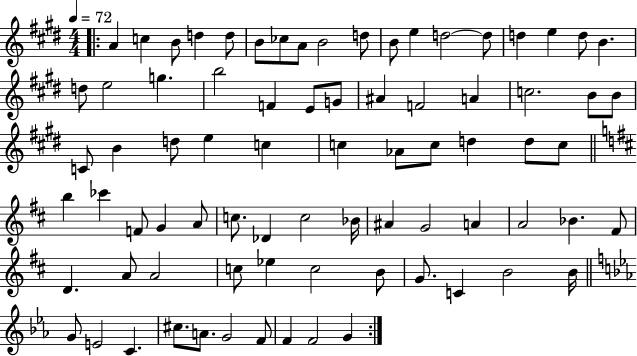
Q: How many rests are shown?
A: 0